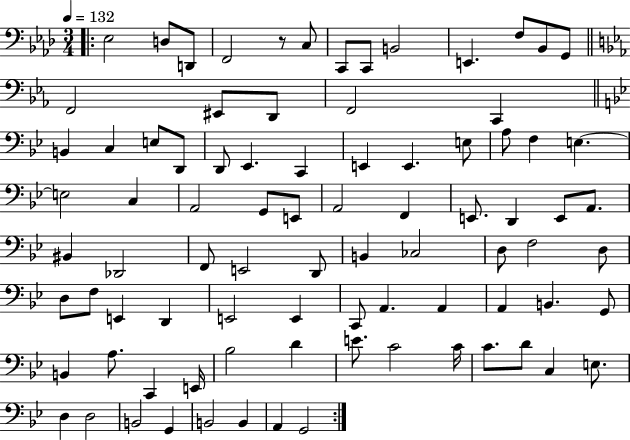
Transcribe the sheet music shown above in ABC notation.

X:1
T:
M:3/4
L:1/8
Q:1/4=132
K:Ab clef=bass
|: E,4 =D, =D,, | F,,4 z C, | C,, C,, =B,,4 | =E,,3 F, B,, G,, ||
K:Cm clef=bass
F,,4 ^E,, D,, | F,,4 C,,2 ||
K:Gm clef=bass
=B,,2 C,2 =E, D,, | D,, E,,3 C,,2 | =E,,2 =E,,3 =E, | A, F,2 =E,3- |
=E,4 C,2 | A,,4 G,, =E,, | A,,4 F,,2 | =E,,3/2 D,,2 =E,, A,,3/2 |
^B,,2 _D,,4 | F,, =E,,4 D,, | =B,,2 _C,4 | D, F,4 D, |
D, F, =E,,2 D,,2 | =E,,4 =E,,2 | C,, A,,3 A,,2 | A,,2 =B,,3 G,, |
=B,,2 A,3/2 C,,2 =E,,/2 | B,4 D2 | =E3/2 C4 C/2 | C3/2 D C,2 =E,3/2 |
D,2 D,4 | =B,,4 G,,2 | =B,,4 =B,,2 | A,,2 G,,4 :|